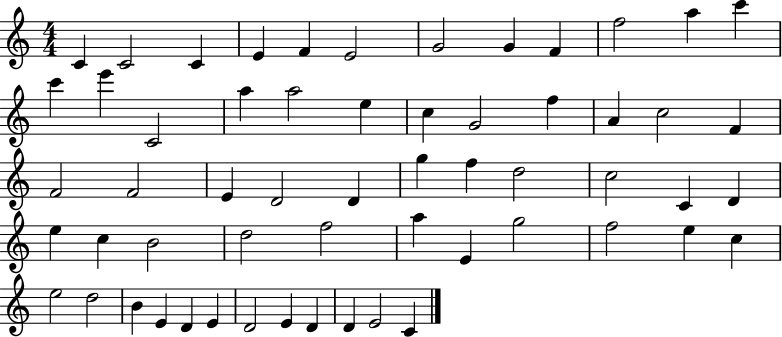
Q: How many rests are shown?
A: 0